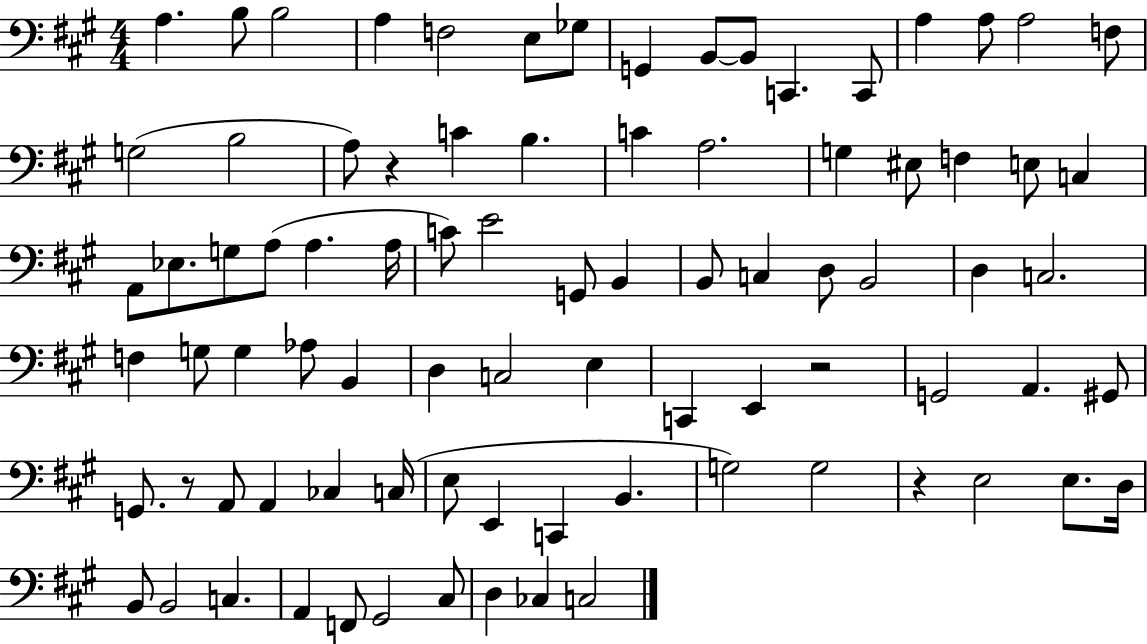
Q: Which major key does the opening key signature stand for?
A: A major